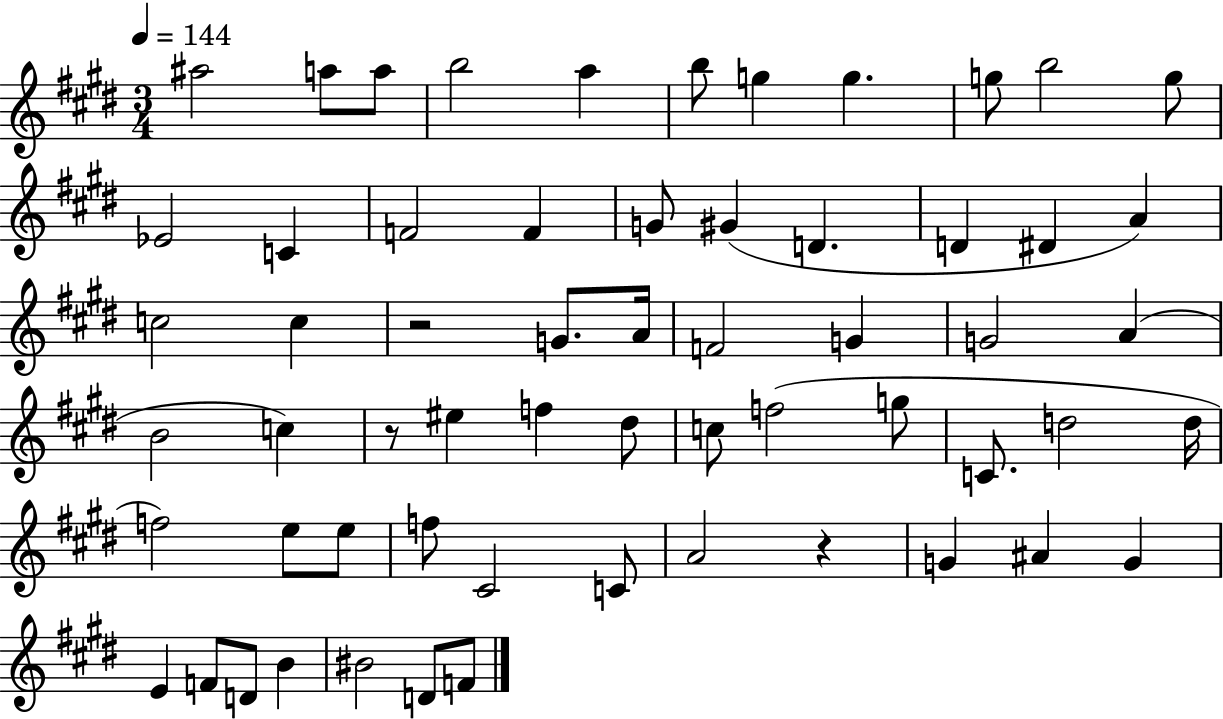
X:1
T:
M:3/4
L:1/8
Q:1/4=144
K:E
^a4 =a =a | b4 a2 | b =g2 =g3 | =g b4 =g |
_E4 =C2 | =F4 =F2 | =G (^G2 =D3 | =D2 ^D2 A2) |
=c4 =c2 | z4 =G3/2 A/2 | =F4 =G2 | =G4 (A2 |
B4 =c2) | z ^e2 =f2 d | =c (=f4 =g | =C3/2 =d4 =d/2 |
=f4) e e | =f C4 =C | A4 z2 | =G2 ^A2 =G2 |
E2 =F =D B2 | ^B4 =D =F |]